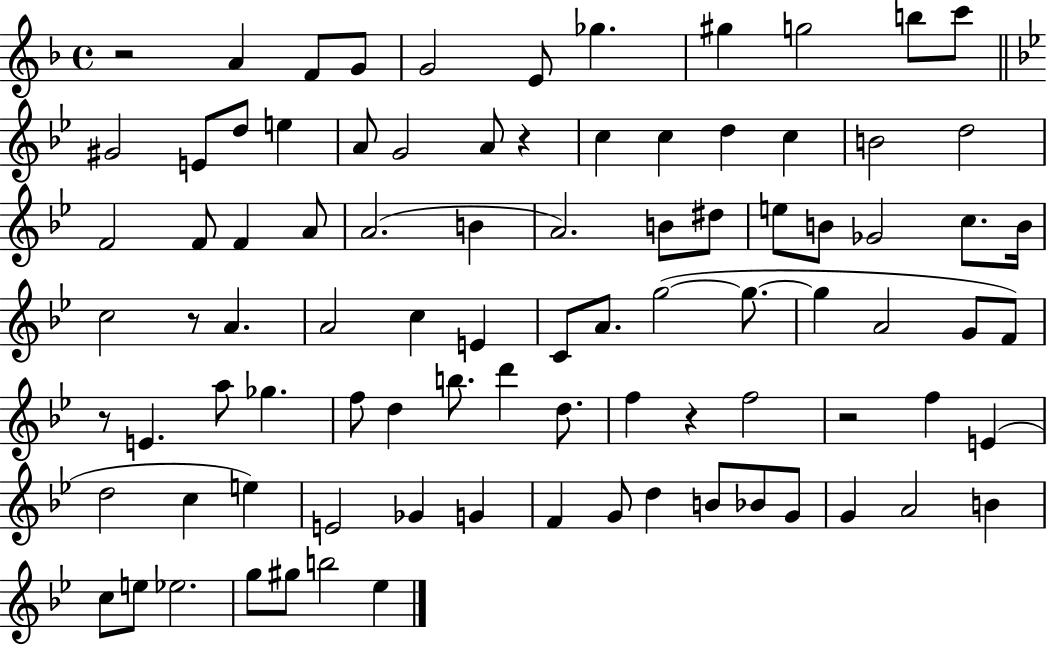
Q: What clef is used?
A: treble